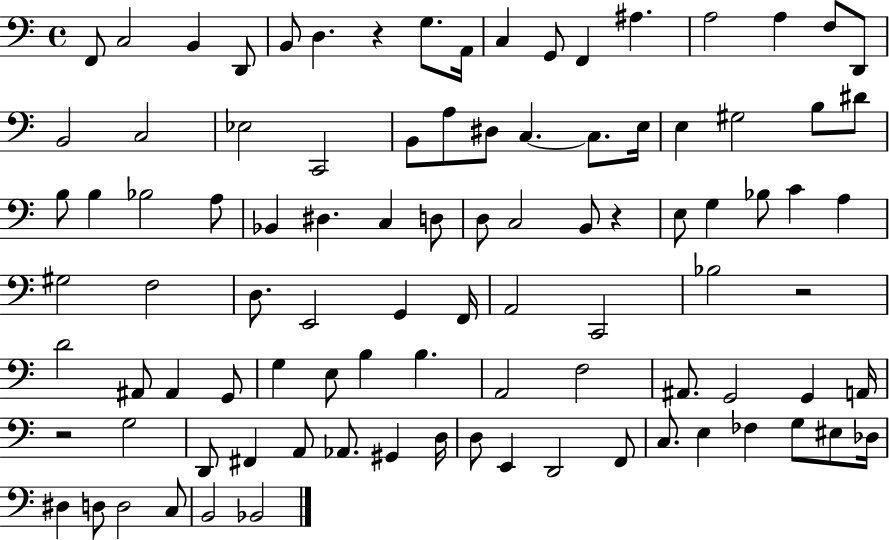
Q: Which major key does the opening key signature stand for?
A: C major